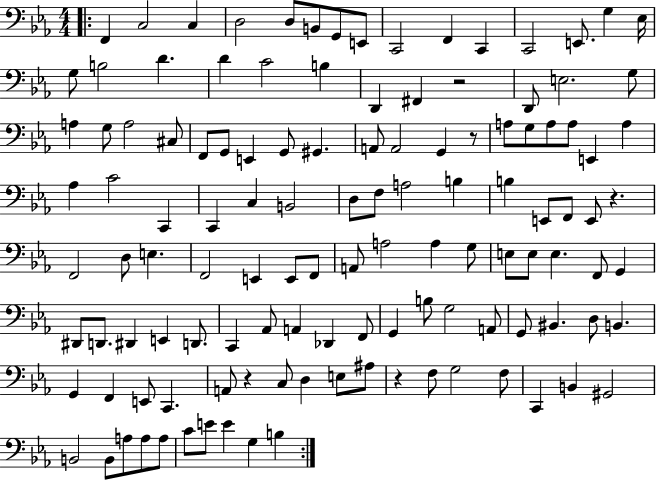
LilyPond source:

{
  \clef bass
  \numericTimeSignature
  \time 4/4
  \key ees \major
  \repeat volta 2 { \bar ".|:" f,4 c2 c4 | d2 d8 b,8 g,8 e,8 | c,2 f,4 c,4 | c,2 e,8. g4 ees16 | \break g8 b2 d'4. | d'4 c'2 b4 | d,4 fis,4 r2 | d,8 e2. g8 | \break a4 g8 a2 cis8 | f,8 g,8 e,4 g,8 gis,4. | a,8 a,2 g,4 r8 | a8 g8 a8 a8 e,4 a4 | \break aes4 c'2 c,4 | c,4 c4 b,2 | d8 f8 a2 b4 | b4 e,8 f,8 e,8 r4. | \break f,2 d8 e4. | f,2 e,4 e,8 f,8 | a,8 a2 a4 g8 | e8 e8 e4. f,8 g,4 | \break dis,8 d,8. dis,4 e,4 d,8. | c,4 aes,8 a,4 des,4 f,8 | g,4 b8 g2 a,8 | g,8 bis,4. d8 b,4. | \break g,4 f,4 e,8 c,4. | a,8 r4 c8 d4 e8 ais8 | r4 f8 g2 f8 | c,4 b,4 gis,2 | \break b,2 b,8 a8 a8 a8 | c'8 e'8 e'4 g4 b4 | }
}